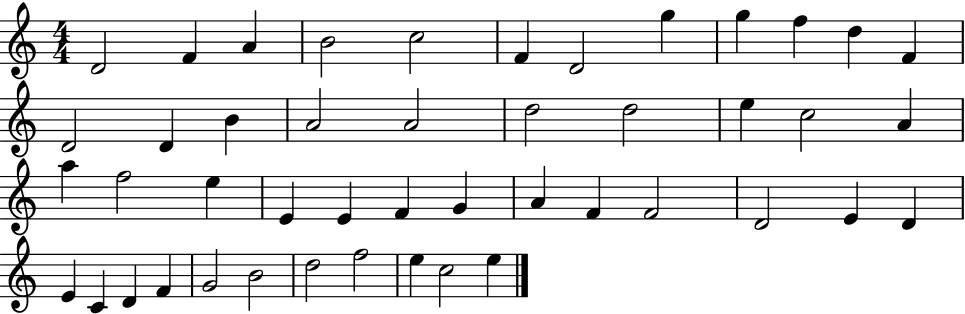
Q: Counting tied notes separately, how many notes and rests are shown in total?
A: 46